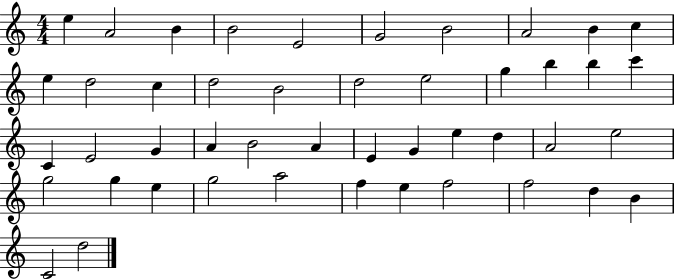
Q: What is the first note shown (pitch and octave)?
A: E5